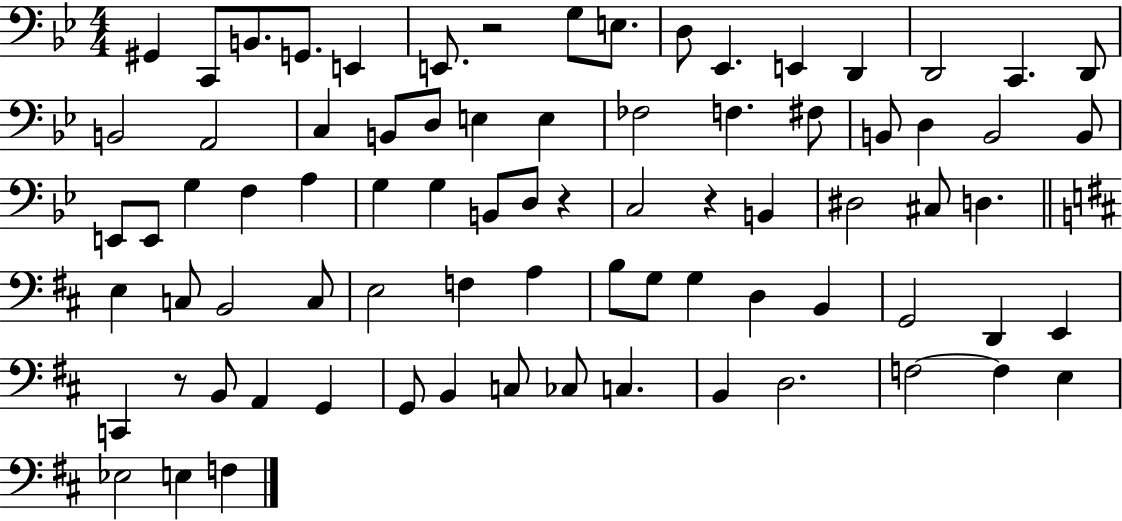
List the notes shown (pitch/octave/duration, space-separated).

G#2/q C2/e B2/e. G2/e. E2/q E2/e. R/h G3/e E3/e. D3/e Eb2/q. E2/q D2/q D2/h C2/q. D2/e B2/h A2/h C3/q B2/e D3/e E3/q E3/q Fb3/h F3/q. F#3/e B2/e D3/q B2/h B2/e E2/e E2/e G3/q F3/q A3/q G3/q G3/q B2/e D3/e R/q C3/h R/q B2/q D#3/h C#3/e D3/q. E3/q C3/e B2/h C3/e E3/h F3/q A3/q B3/e G3/e G3/q D3/q B2/q G2/h D2/q E2/q C2/q R/e B2/e A2/q G2/q G2/e B2/q C3/e Cb3/e C3/q. B2/q D3/h. F3/h F3/q E3/q Eb3/h E3/q F3/q